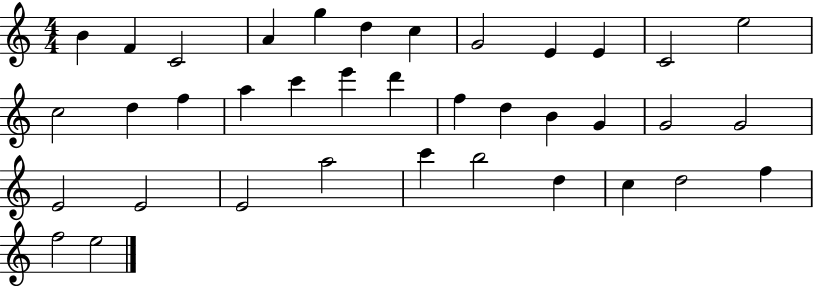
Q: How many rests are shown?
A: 0